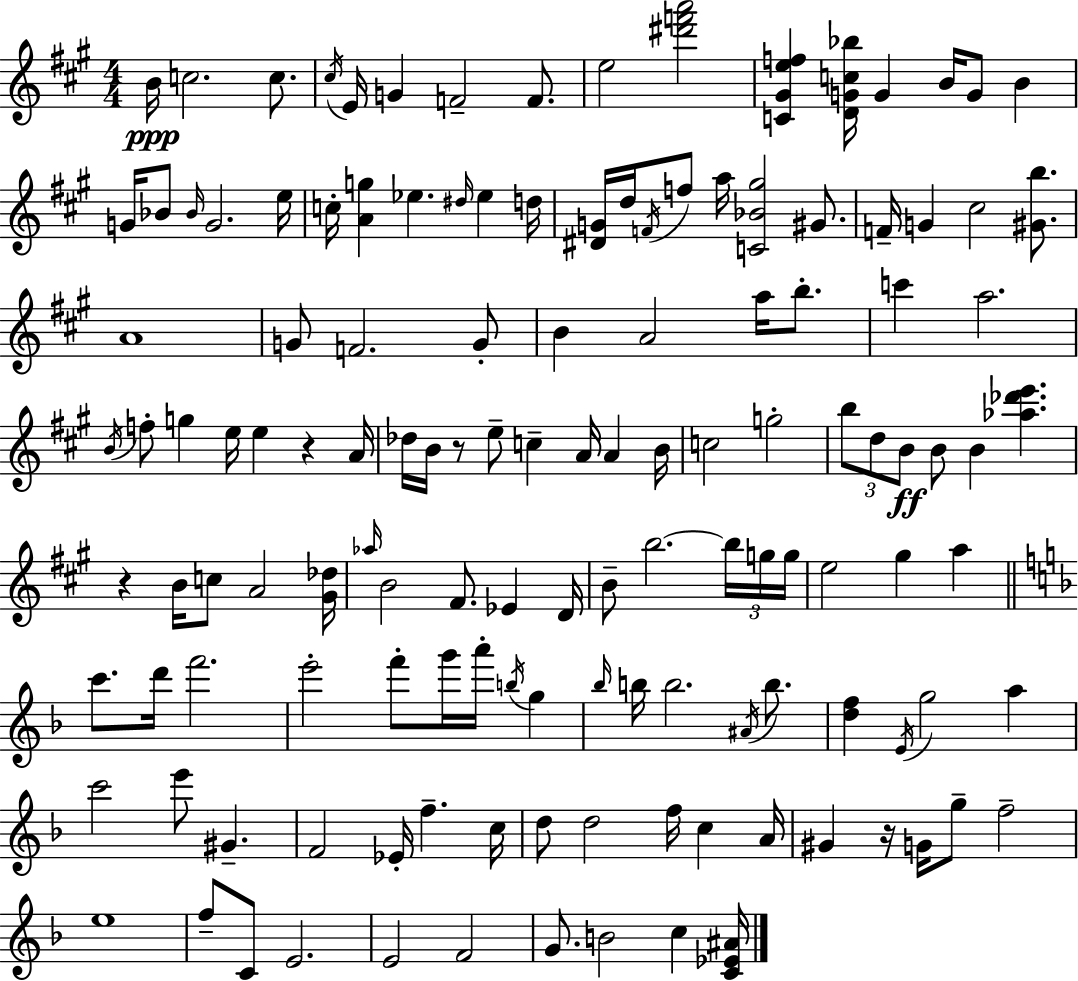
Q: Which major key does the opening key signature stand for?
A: A major